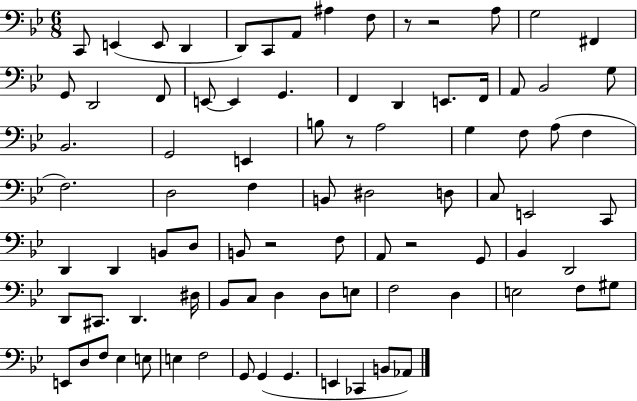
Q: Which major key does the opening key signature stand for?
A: Bb major